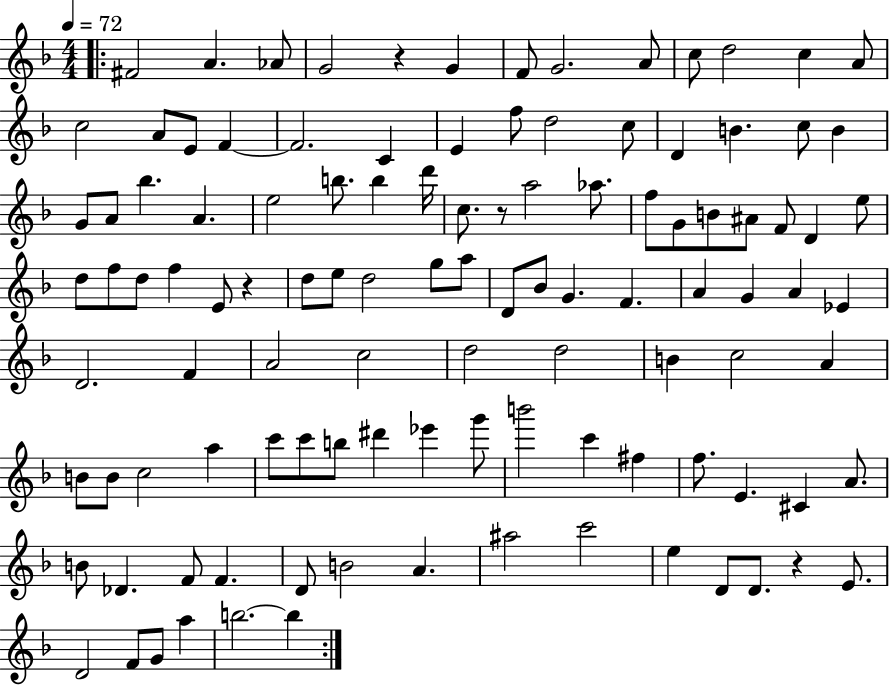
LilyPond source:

{
  \clef treble
  \numericTimeSignature
  \time 4/4
  \key f \major
  \tempo 4 = 72
  \repeat volta 2 { \bar ".|:" fis'2 a'4. aes'8 | g'2 r4 g'4 | f'8 g'2. a'8 | c''8 d''2 c''4 a'8 | \break c''2 a'8 e'8 f'4~ | f'2. c'4 | e'4 f''8 d''2 c''8 | d'4 b'4. c''8 b'4 | \break g'8 a'8 bes''4. a'4. | e''2 b''8. b''4 d'''16 | c''8. r8 a''2 aes''8. | f''8 g'8 b'8 ais'8 f'8 d'4 e''8 | \break d''8 f''8 d''8 f''4 e'8 r4 | d''8 e''8 d''2 g''8 a''8 | d'8 bes'8 g'4. f'4. | a'4 g'4 a'4 ees'4 | \break d'2. f'4 | a'2 c''2 | d''2 d''2 | b'4 c''2 a'4 | \break b'8 b'8 c''2 a''4 | c'''8 c'''8 b''8 dis'''4 ees'''4 g'''8 | b'''2 c'''4 fis''4 | f''8. e'4. cis'4 a'8. | \break b'8 des'4. f'8 f'4. | d'8 b'2 a'4. | ais''2 c'''2 | e''4 d'8 d'8. r4 e'8. | \break d'2 f'8 g'8 a''4 | b''2.~ b''4 | }
}